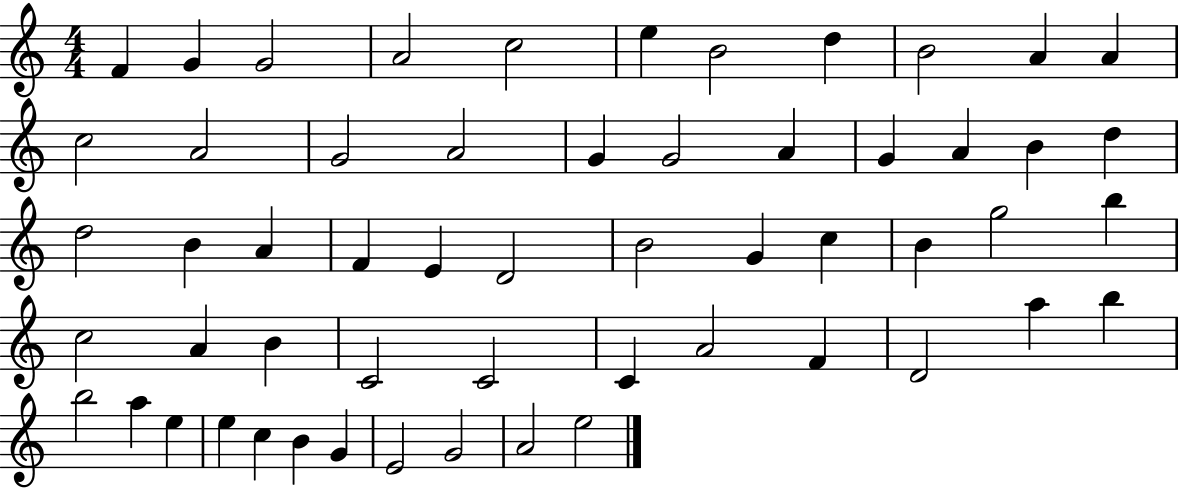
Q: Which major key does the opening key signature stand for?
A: C major